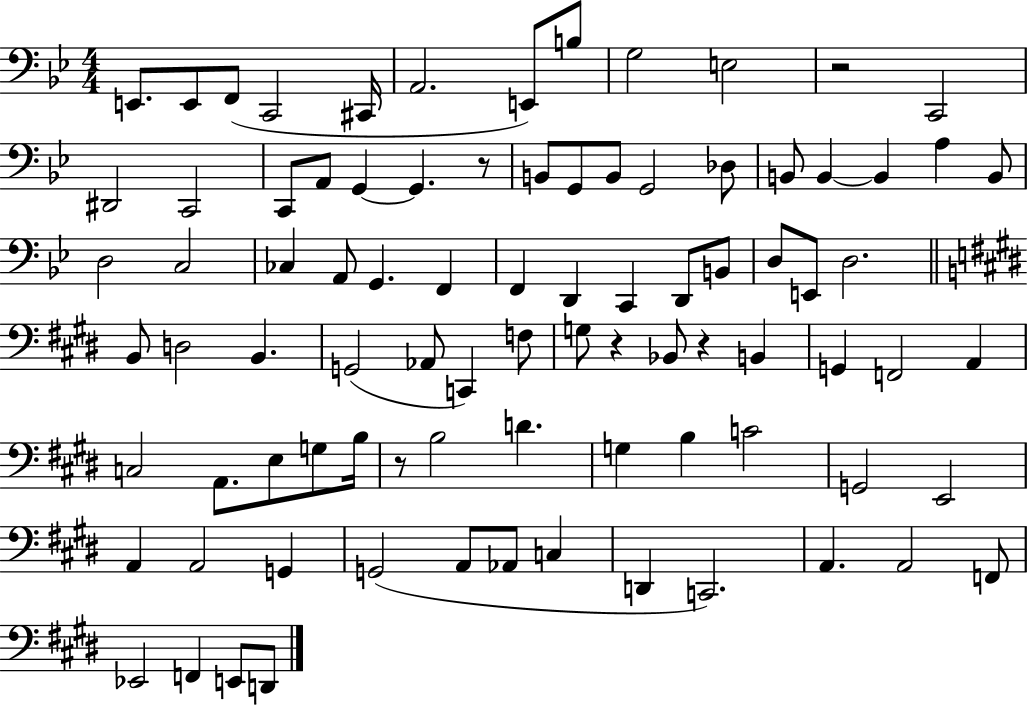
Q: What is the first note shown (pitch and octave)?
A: E2